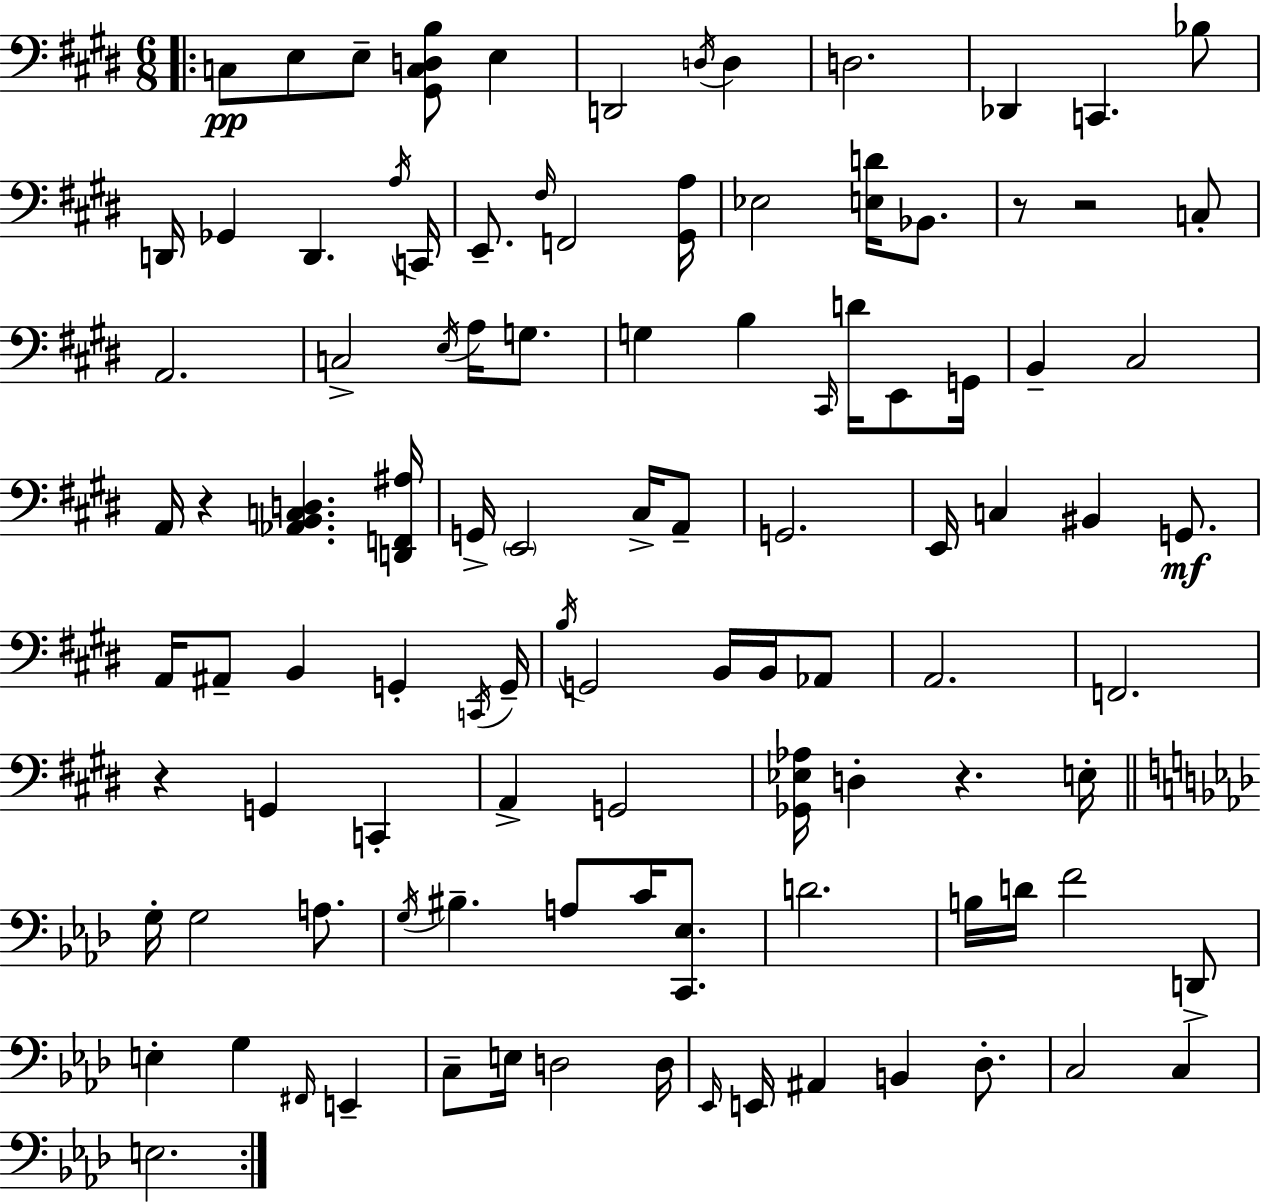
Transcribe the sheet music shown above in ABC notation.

X:1
T:
M:6/8
L:1/8
K:E clef=bass
|: !pp!=C, E, !tenuto!E, [G,,=C,=D,B,] E,2 | =D,,4 {/=D,/2} =D,2 | =D,6 | _D,,2 =C,,3 _B, |
=D,,/2 _G,,2 =D,,3 {/A,/2} =C,,/2 | !tenuto!E,,3/2 {F,/2} =F,,4 [G,,A,]/2 | _E,4 [=E,=D]/2 _B,,3/2 | z z4 .=C, |
A,,6 | !accent!=C,4 {/E,/2} A,/2 =G,3/2 | =G,2 B,2 {C,,/2} =D/2 E,, =G,,/2 | !tenuto!B,,2 C,4 |
A,,/2 z2 [_A,,B,,=C,=D,]3 [=D,,=F,,^A,]/2 | !accent!=G,,/2 E,,4 !accent!C,/2 !tenuto!A,, | =G,,6 | E,,/2 =C,2 ^B,,2 !mf!=G,,3/2 |
A,,/2 !tenuto!^A,, B,,2 .=G,,2 {/=C,,/2} !tenuto!=G,,/2 | {/B,/2} =G,,4 B,,/2 B,,/2 _A,, | A,,6 | =F,,6 |
z2 =G,,2 .=C,,2 | !accent!A,,2 =G,,4 | [_G,,_E,_A,]/2 .=D,2 z3 .=E,/2 ||
K:Fm clef=bass
.G,/2 G,4 =A,3/2 | {/G,/2} !tenuto!^B,3 =A, C/2 [C,,E,]3/2 | =D6 | =B,/2 =D/2 F4 !accent!=D,, |
.=E,2 G,2 {^F,,/2} !tenuto!=E,,2 | !tenuto!C, =E,/2 =D,4 =D,/2 | {E,,/2} =E,,/2 ^A,,2 =B,,2 .D,3/2 | C,4 C,2 |
=E,6 :|